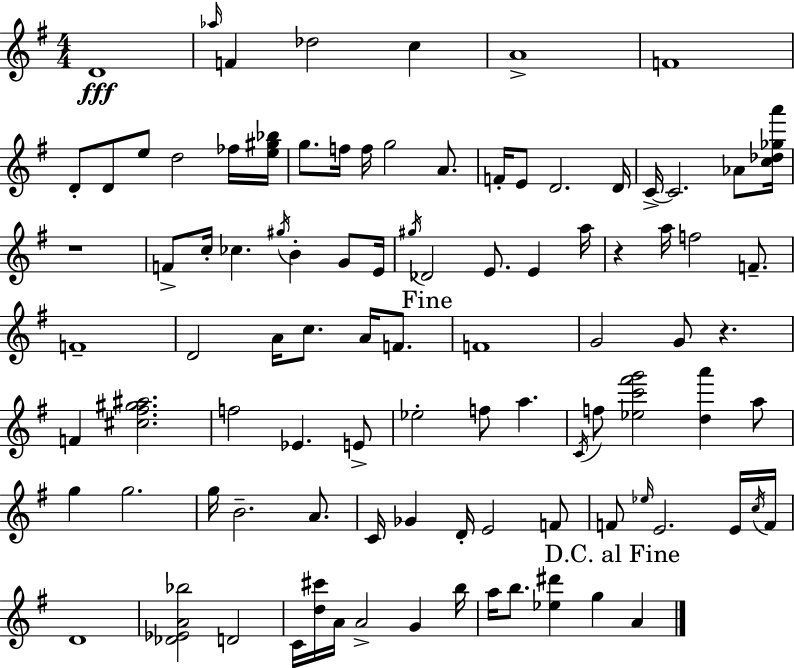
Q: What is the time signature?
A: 4/4